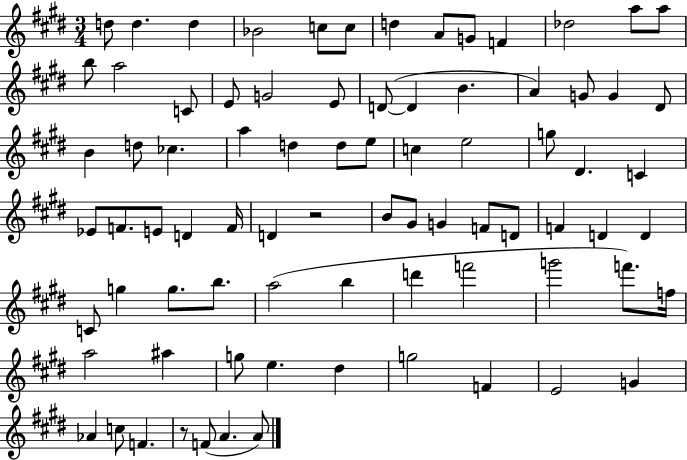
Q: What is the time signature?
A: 3/4